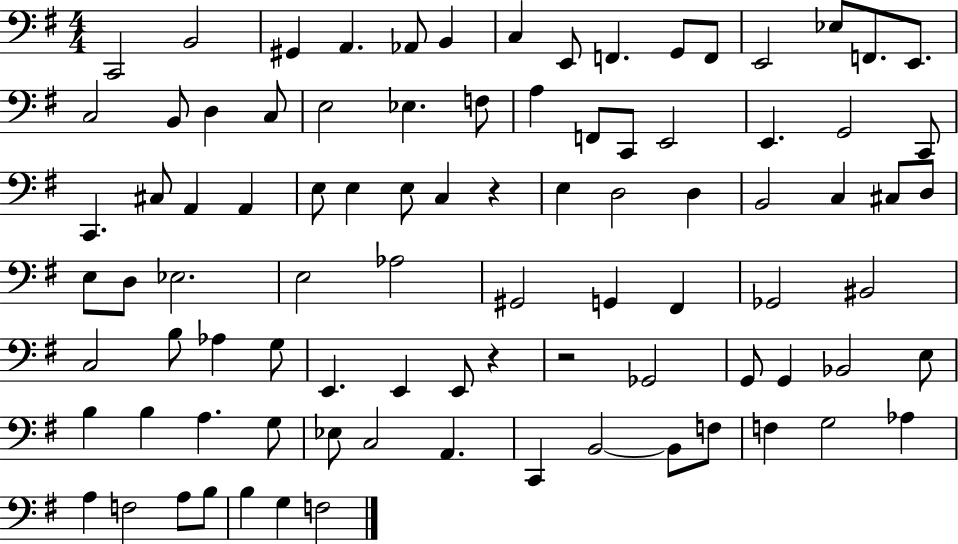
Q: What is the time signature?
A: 4/4